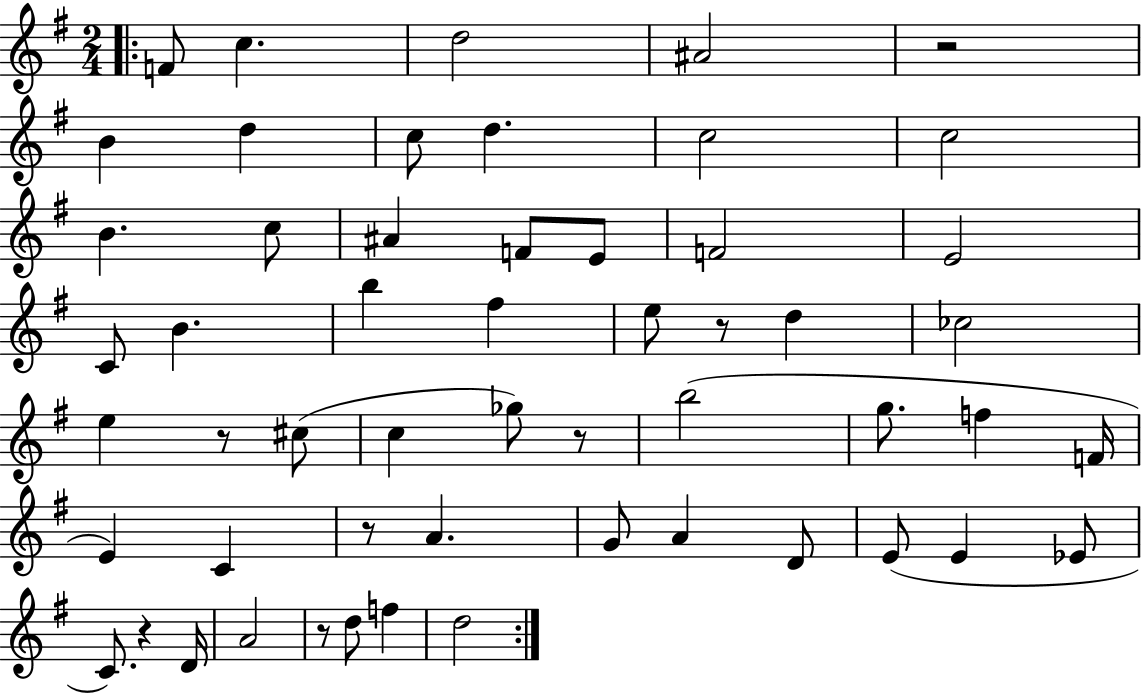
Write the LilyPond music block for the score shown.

{
  \clef treble
  \numericTimeSignature
  \time 2/4
  \key g \major
  \repeat volta 2 { \bar ".|:" f'8 c''4. | d''2 | ais'2 | r2 | \break b'4 d''4 | c''8 d''4. | c''2 | c''2 | \break b'4. c''8 | ais'4 f'8 e'8 | f'2 | e'2 | \break c'8 b'4. | b''4 fis''4 | e''8 r8 d''4 | ces''2 | \break e''4 r8 cis''8( | c''4 ges''8) r8 | b''2( | g''8. f''4 f'16 | \break e'4) c'4 | r8 a'4. | g'8 a'4 d'8 | e'8( e'4 ees'8 | \break c'8.) r4 d'16 | a'2 | r8 d''8 f''4 | d''2 | \break }
}